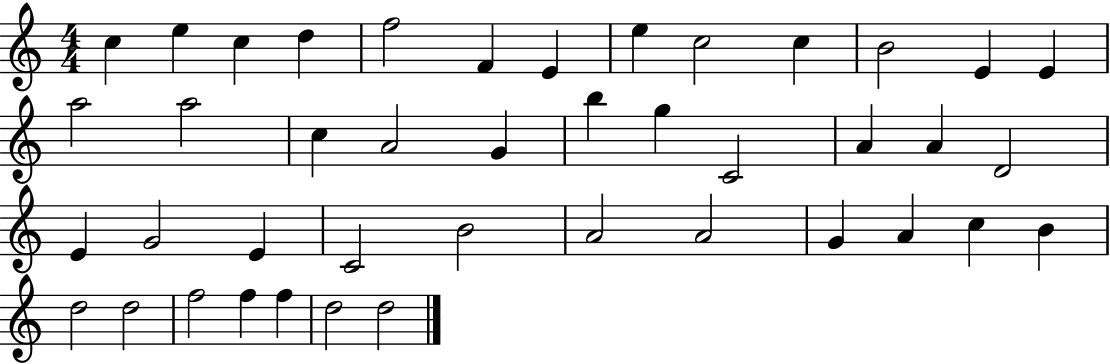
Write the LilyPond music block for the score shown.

{
  \clef treble
  \numericTimeSignature
  \time 4/4
  \key c \major
  c''4 e''4 c''4 d''4 | f''2 f'4 e'4 | e''4 c''2 c''4 | b'2 e'4 e'4 | \break a''2 a''2 | c''4 a'2 g'4 | b''4 g''4 c'2 | a'4 a'4 d'2 | \break e'4 g'2 e'4 | c'2 b'2 | a'2 a'2 | g'4 a'4 c''4 b'4 | \break d''2 d''2 | f''2 f''4 f''4 | d''2 d''2 | \bar "|."
}